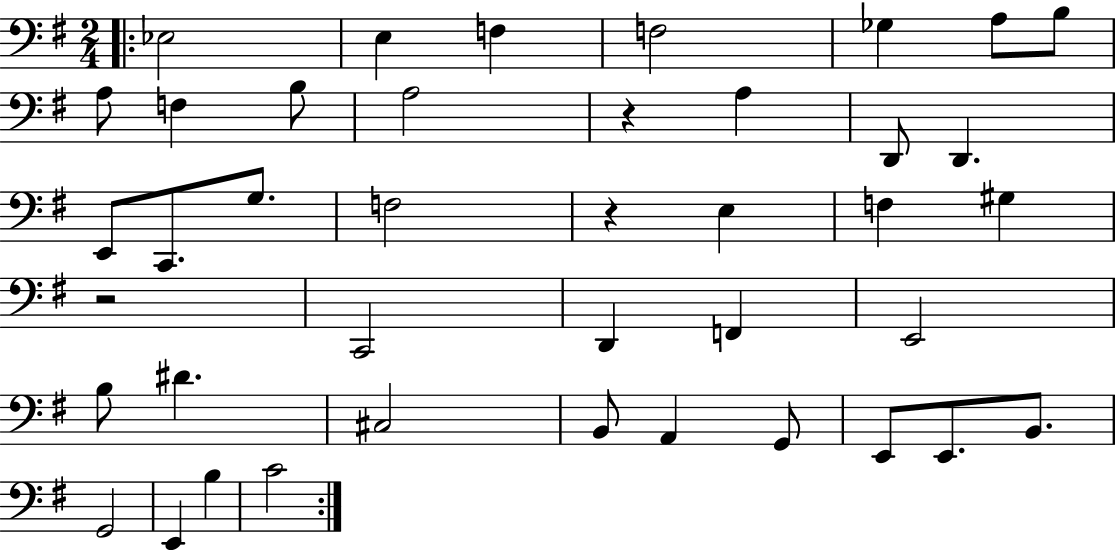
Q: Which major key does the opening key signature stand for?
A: G major